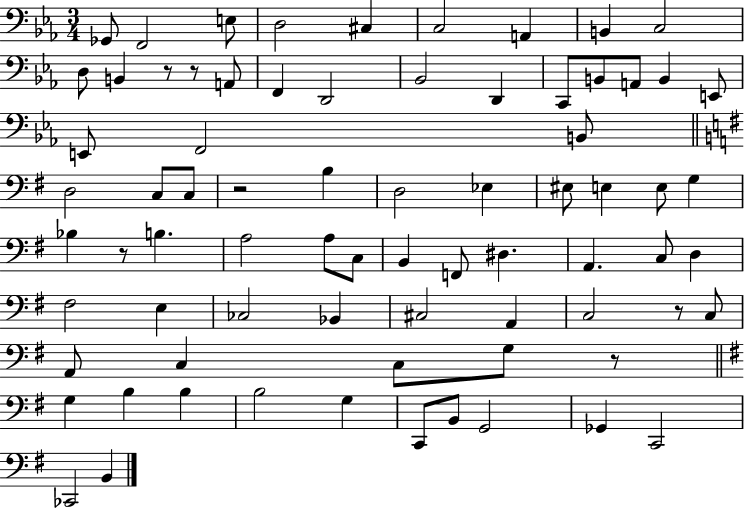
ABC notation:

X:1
T:
M:3/4
L:1/8
K:Eb clef=bass
_G,, F,,4 =E, | D,4 ^C,2 | C,4 =A,,2 | =B,,2 C,4 |
D, =B,,2 z z =A,, | F,,2 D,,4 | B,,4 D,,2 | C,, =B,, =A,, =B,,2 =E,, |
=E,, F,,4 =B,, ||
K:Em clef=bass
D,4 C, C, | z4 B,2 | D,4 _E,2 | ^E, =E,2 =E, G,2 |
_B,2 z =B,3 | A,4 A, C, | B,,2 =F,, ^D,3 | A,,3 C, D,2 |
F,4 E,2 | _C,4 _B,,2 | ^C,4 A,,2 | C,4 z C, |
A,, C,2 C, G, z ||
K:Em clef=bass
G,2 B,2 B,2 | B,4 G,2 | C,, B,, G,,4 | _G,,2 C,,4 |
_C,,4 B,,2 |]